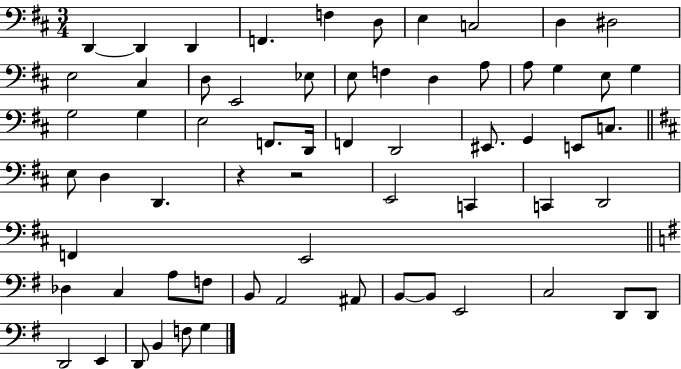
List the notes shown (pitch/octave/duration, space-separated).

D2/q D2/q D2/q F2/q. F3/q D3/e E3/q C3/h D3/q D#3/h E3/h C#3/q D3/e E2/h Eb3/e E3/e F3/q D3/q A3/e A3/e G3/q E3/e G3/q G3/h G3/q E3/h F2/e. D2/s F2/q D2/h E#2/e. G2/q E2/e C3/e. E3/e D3/q D2/q. R/q R/h E2/h C2/q C2/q D2/h F2/q E2/h Db3/q C3/q A3/e F3/e B2/e A2/h A#2/e B2/e B2/e E2/h C3/h D2/e D2/e D2/h E2/q D2/e B2/q F3/e G3/q